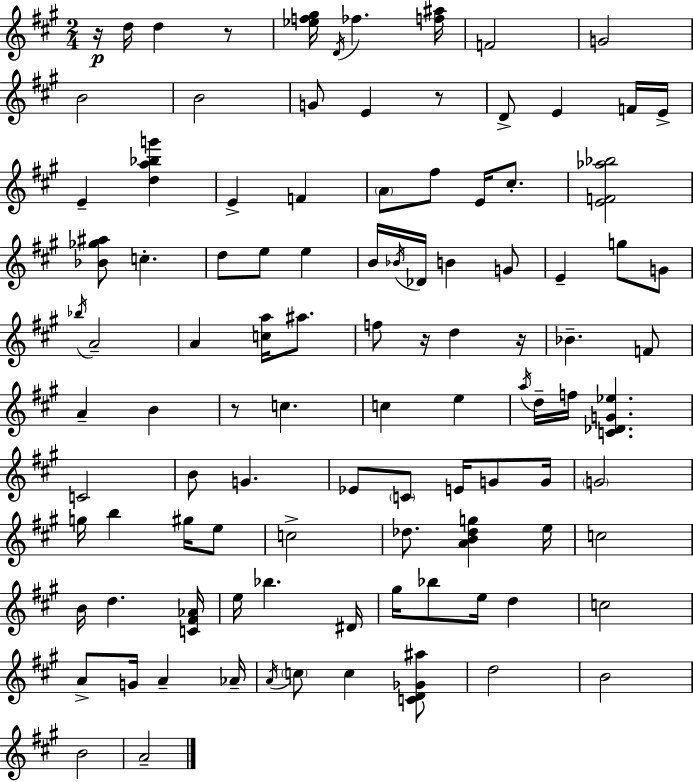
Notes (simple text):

R/s D5/s D5/q R/e [Eb5,F5,G#5]/s {D4/s} Fb5/q. [F5,A#5]/s F4/h G4/h B4/h B4/h G4/e E4/q R/e D4/e E4/q F4/s E4/s E4/q [D5,A5,Bb5,G6]/q E4/q F4/q A4/e F#5/e E4/s C#5/e. [E4,F4,Ab5,Bb5]/h [Bb4,Gb5,A#5]/e C5/q. D5/e E5/e E5/q B4/s {Bb4/s} Db4/s B4/q G4/e E4/q G5/e G4/e {Bb5/s} A4/h A4/q [C5,A5]/s A#5/e. F5/e R/s D5/q R/s Bb4/q. F4/e A4/q B4/q R/e C5/q. C5/q E5/q {A5/s} D5/s F5/s [C4,Db4,G4,Eb5]/q. C4/h B4/e G4/q. Eb4/e C4/e E4/s G4/e G4/s G4/h G5/s B5/q G#5/s E5/e C5/h Db5/e. [A4,B4,Db5,G5]/q E5/s C5/h B4/s D5/q. [C4,F#4,Ab4]/s E5/s Bb5/q. D#4/s G#5/s Bb5/e E5/s D5/q C5/h A4/e G4/s A4/q Ab4/s {A4/s} C5/e C5/q [C4,D4,Gb4,A#5]/e D5/h B4/h B4/h A4/h